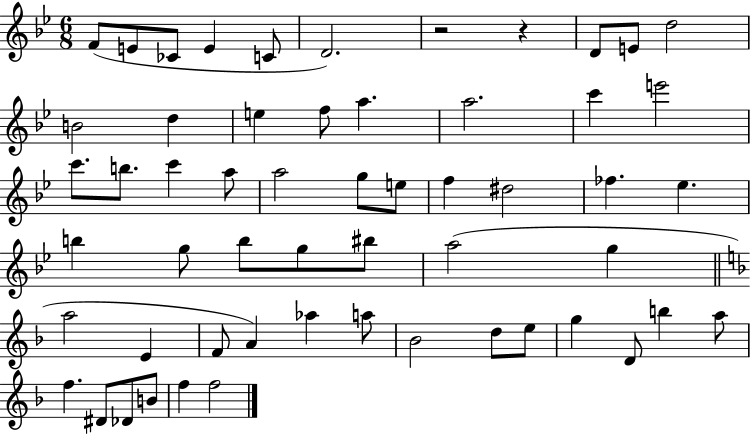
F4/e E4/e Cb4/e E4/q C4/e D4/h. R/h R/q D4/e E4/e D5/h B4/h D5/q E5/q F5/e A5/q. A5/h. C6/q E6/h C6/e. B5/e. C6/q A5/e A5/h G5/e E5/e F5/q D#5/h Fb5/q. Eb5/q. B5/q G5/e B5/e G5/e B#5/e A5/h G5/q A5/h E4/q F4/e A4/q Ab5/q A5/e Bb4/h D5/e E5/e G5/q D4/e B5/q A5/e F5/q. D#4/e Db4/e B4/e F5/q F5/h